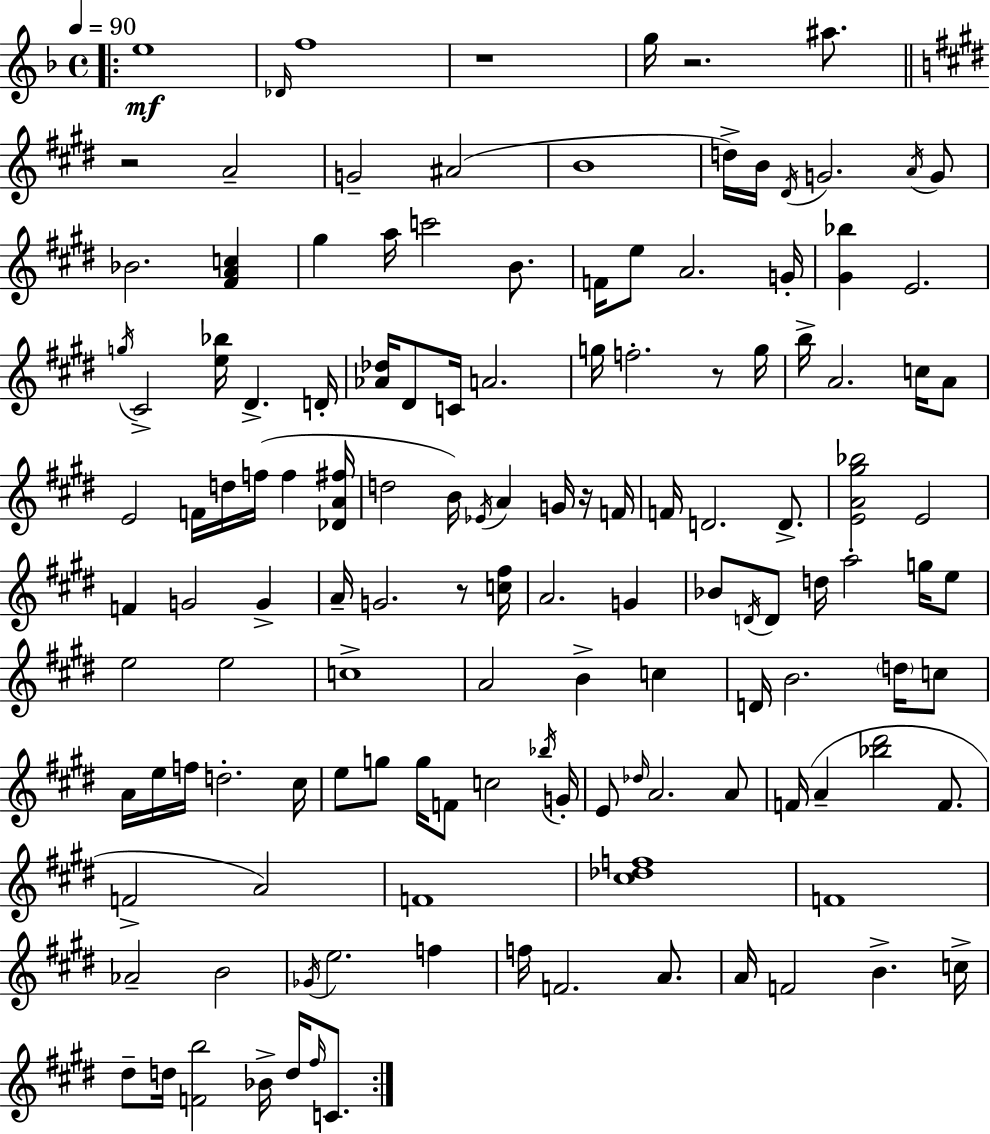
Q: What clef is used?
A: treble